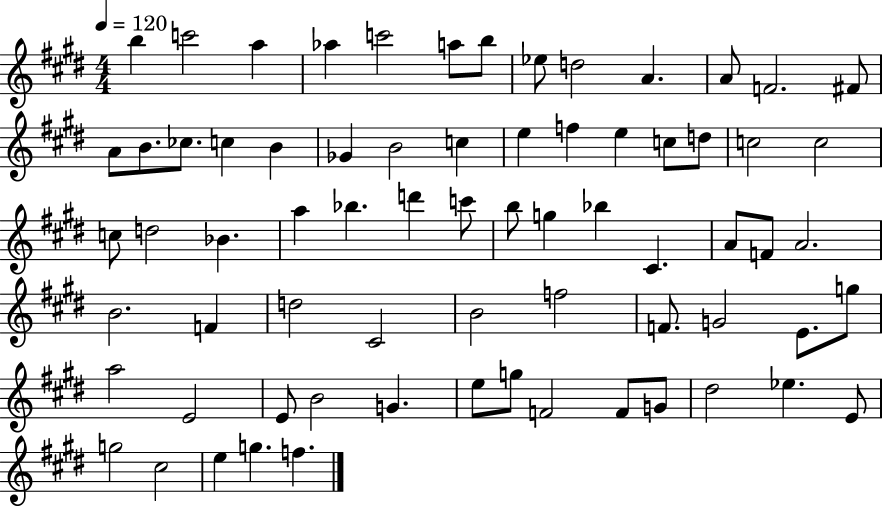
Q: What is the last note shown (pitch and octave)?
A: F5